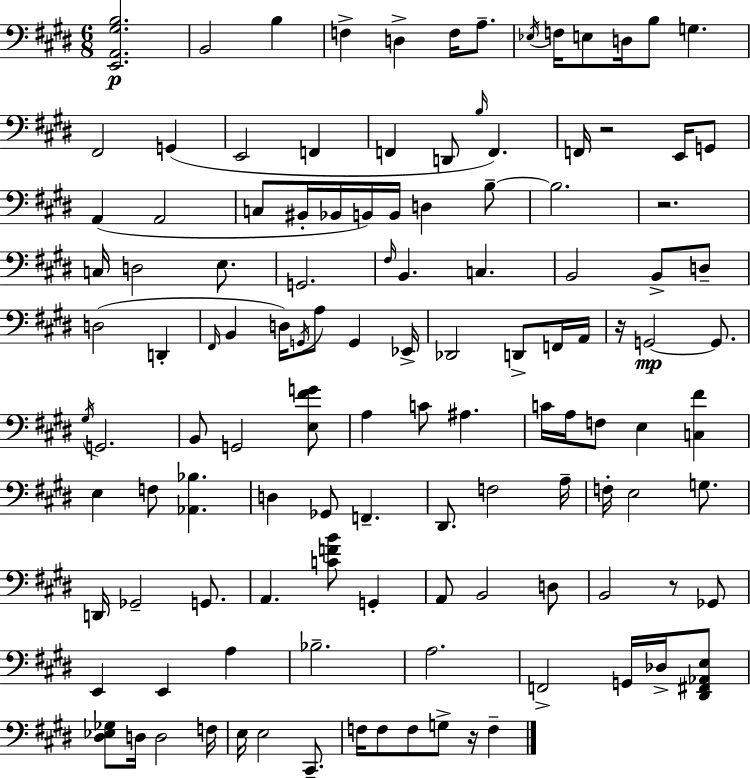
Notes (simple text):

[E2,A2,G#3,B3]/h. B2/h B3/q F3/q D3/q F3/s A3/e. {Eb3/s} F3/s E3/e D3/s B3/e G3/q. F#2/h G2/q E2/h F2/q F2/q D2/e {B3/s} F2/q. F2/s R/h E2/s G2/e A2/q A2/h C3/e B#2/s Bb2/s B2/s B2/s D3/q B3/e B3/h. R/h. C3/s D3/h E3/e. G2/h. {F#3/s} B2/q. C3/q. B2/h B2/e D3/e D3/h D2/q {F#2/s} B2/q D3/s {G2/s} A3/e G2/q Eb2/s Db2/h D2/e F2/s A2/s R/s G2/h G2/e. {G#3/s} G2/h. B2/e G2/h [E3,F#4,G4]/e A3/q C4/e A#3/q. C4/s A3/s F3/e E3/q [C3,F#4]/q E3/q F3/e [Ab2,Bb3]/q. D3/q Gb2/e F2/q. D#2/e. F3/h A3/s F3/s E3/h G3/e. D2/s Gb2/h G2/e. A2/q. [C4,F4,B4]/e G2/q A2/e B2/h D3/e B2/h R/e Gb2/e E2/q E2/q A3/q Bb3/h. A3/h. F2/h G2/s Db3/s [D#2,F#2,Ab2,E3]/e [D#3,Eb3,Gb3]/e D3/s D3/h F3/s E3/s E3/h C#2/e. F3/s F3/e F3/e G3/e R/s F3/q